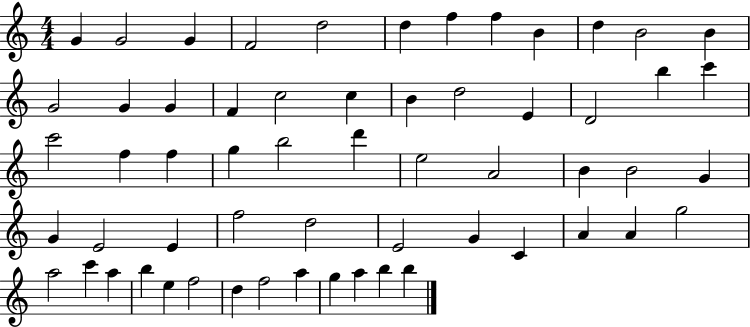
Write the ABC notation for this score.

X:1
T:
M:4/4
L:1/8
K:C
G2 G4 G2 | F4 d4 | d2 f2 f2 B2 | d2 B4 B2 |
G4 G2 G2 | F2 c4 c2 | B2 d4 E2 | D4 b2 c'2 |
c'4 f2 f2 | g2 b4 d'2 | e4 A4 | B2 B4 G2 |
G2 E4 E2 | f4 d4 | E4 G2 C2 | A2 A2 g4 |
a4 c'2 a2 | b2 e2 f4 | d2 f4 a2 | g2 a2 b2 b2 |]